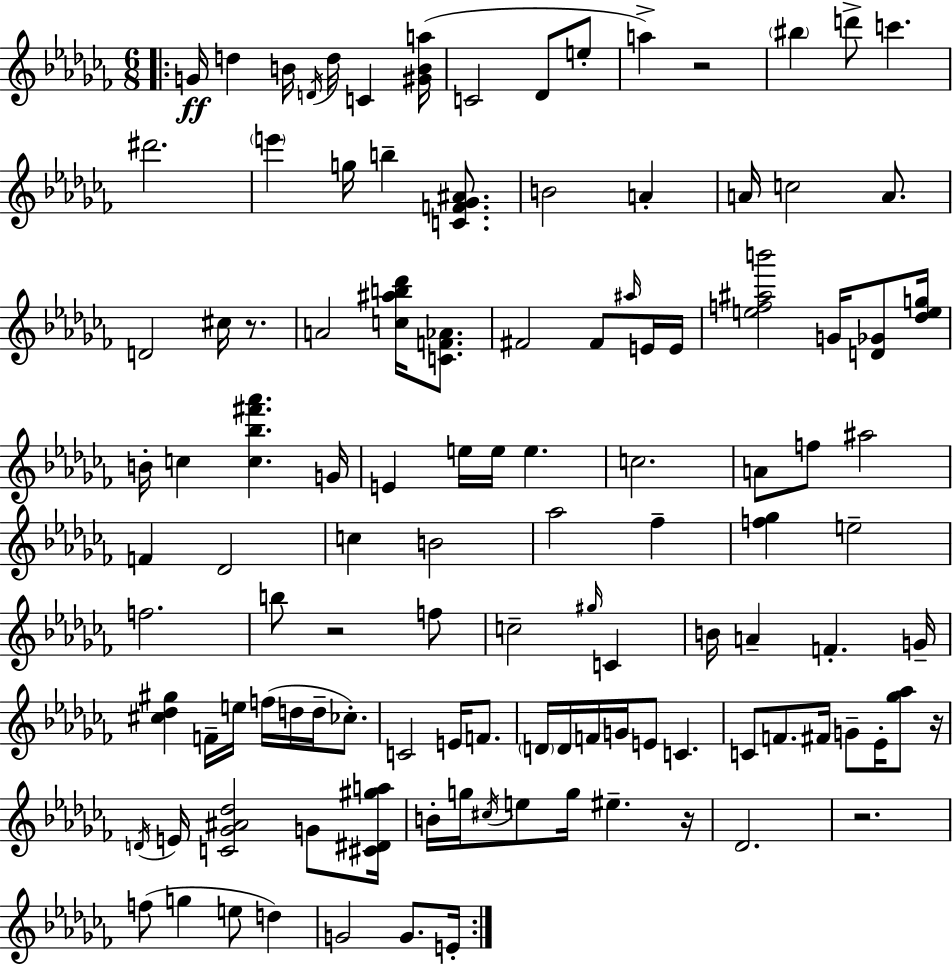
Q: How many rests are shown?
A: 6